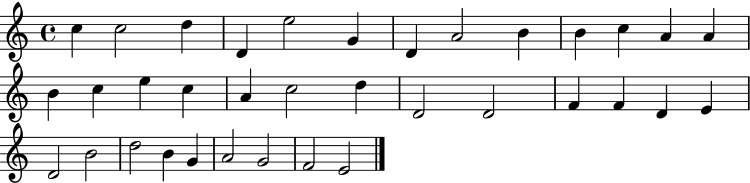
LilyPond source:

{
  \clef treble
  \time 4/4
  \defaultTimeSignature
  \key c \major
  c''4 c''2 d''4 | d'4 e''2 g'4 | d'4 a'2 b'4 | b'4 c''4 a'4 a'4 | \break b'4 c''4 e''4 c''4 | a'4 c''2 d''4 | d'2 d'2 | f'4 f'4 d'4 e'4 | \break d'2 b'2 | d''2 b'4 g'4 | a'2 g'2 | f'2 e'2 | \break \bar "|."
}